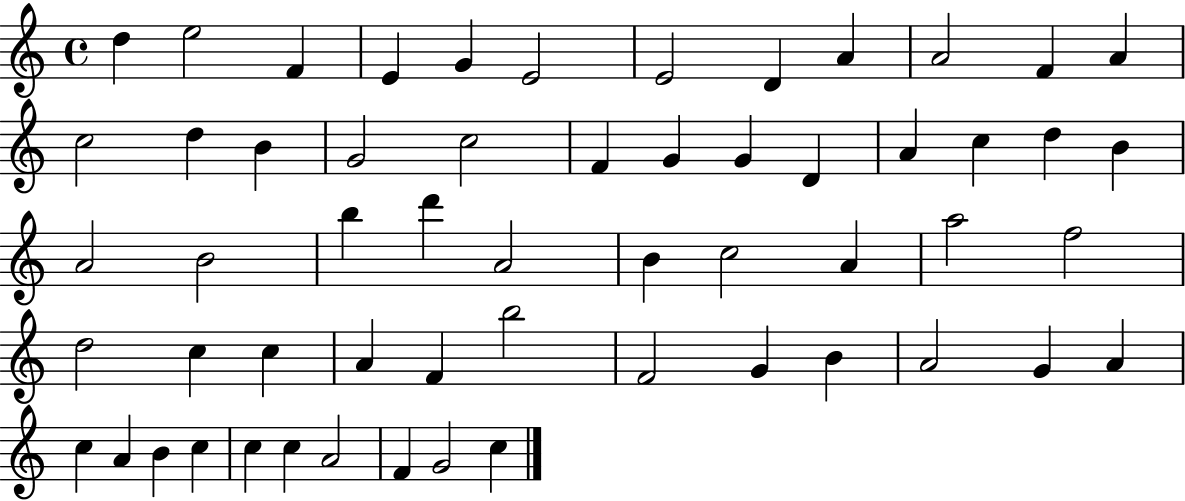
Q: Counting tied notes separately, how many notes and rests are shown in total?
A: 57